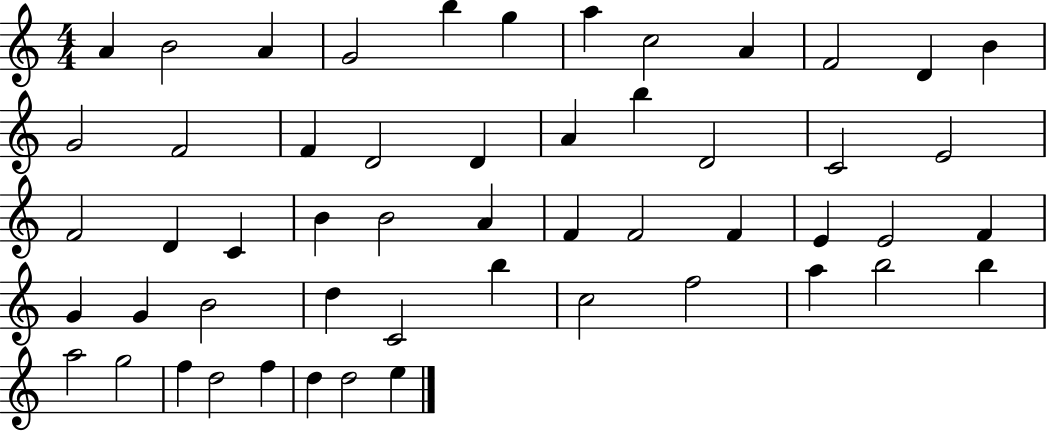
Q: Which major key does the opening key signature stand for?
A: C major